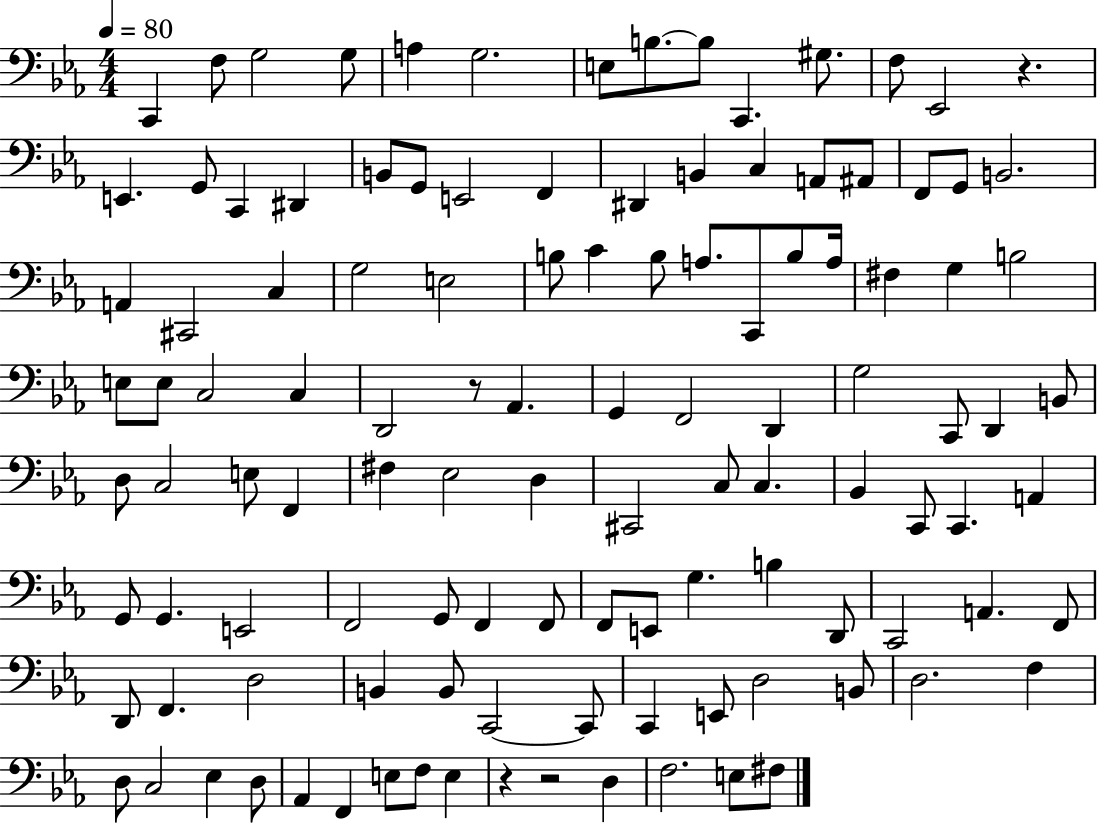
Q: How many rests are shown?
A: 4